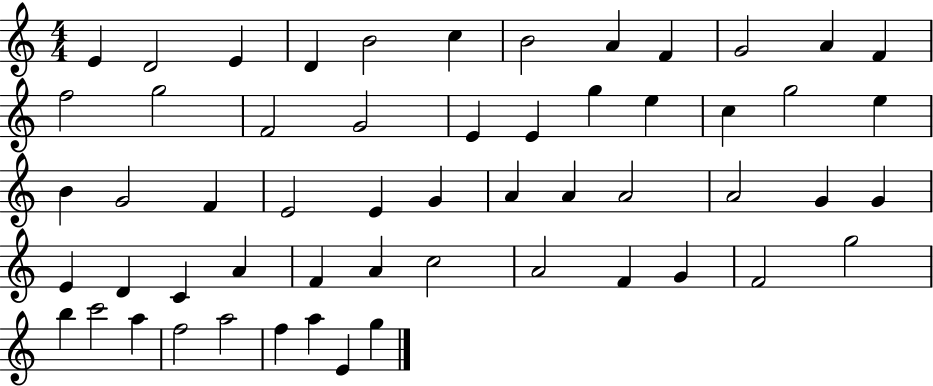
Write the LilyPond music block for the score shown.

{
  \clef treble
  \numericTimeSignature
  \time 4/4
  \key c \major
  e'4 d'2 e'4 | d'4 b'2 c''4 | b'2 a'4 f'4 | g'2 a'4 f'4 | \break f''2 g''2 | f'2 g'2 | e'4 e'4 g''4 e''4 | c''4 g''2 e''4 | \break b'4 g'2 f'4 | e'2 e'4 g'4 | a'4 a'4 a'2 | a'2 g'4 g'4 | \break e'4 d'4 c'4 a'4 | f'4 a'4 c''2 | a'2 f'4 g'4 | f'2 g''2 | \break b''4 c'''2 a''4 | f''2 a''2 | f''4 a''4 e'4 g''4 | \bar "|."
}